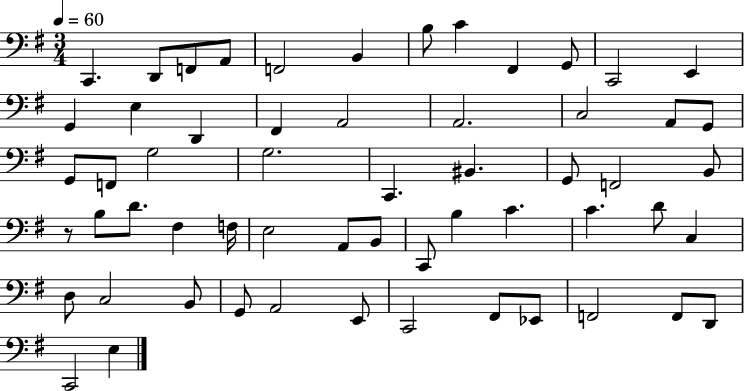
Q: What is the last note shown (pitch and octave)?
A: E3